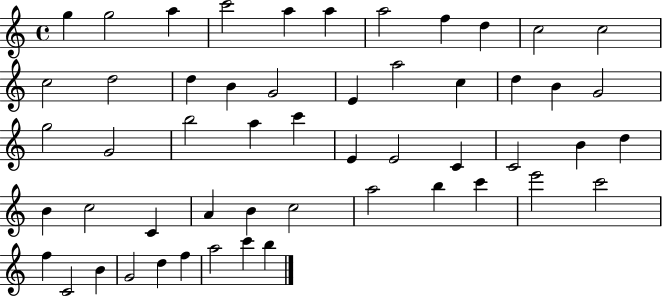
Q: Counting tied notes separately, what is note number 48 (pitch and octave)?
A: G4